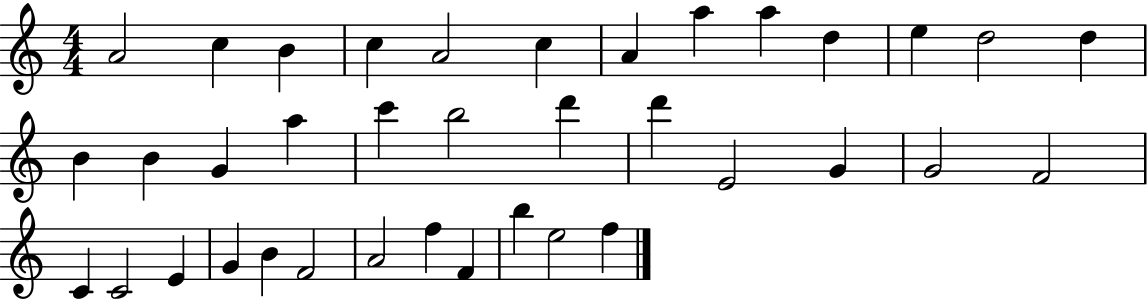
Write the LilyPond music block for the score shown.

{
  \clef treble
  \numericTimeSignature
  \time 4/4
  \key c \major
  a'2 c''4 b'4 | c''4 a'2 c''4 | a'4 a''4 a''4 d''4 | e''4 d''2 d''4 | \break b'4 b'4 g'4 a''4 | c'''4 b''2 d'''4 | d'''4 e'2 g'4 | g'2 f'2 | \break c'4 c'2 e'4 | g'4 b'4 f'2 | a'2 f''4 f'4 | b''4 e''2 f''4 | \break \bar "|."
}